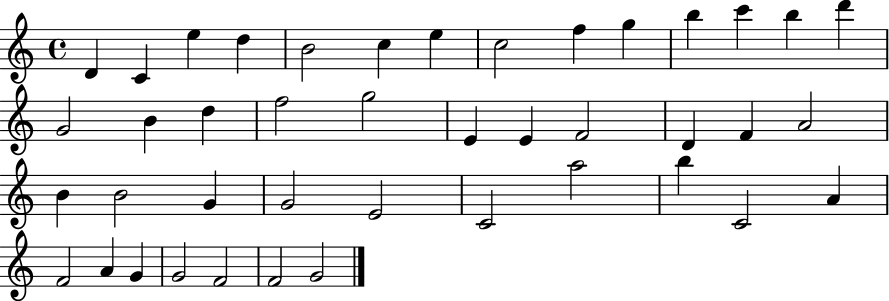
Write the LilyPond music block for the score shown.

{
  \clef treble
  \time 4/4
  \defaultTimeSignature
  \key c \major
  d'4 c'4 e''4 d''4 | b'2 c''4 e''4 | c''2 f''4 g''4 | b''4 c'''4 b''4 d'''4 | \break g'2 b'4 d''4 | f''2 g''2 | e'4 e'4 f'2 | d'4 f'4 a'2 | \break b'4 b'2 g'4 | g'2 e'2 | c'2 a''2 | b''4 c'2 a'4 | \break f'2 a'4 g'4 | g'2 f'2 | f'2 g'2 | \bar "|."
}